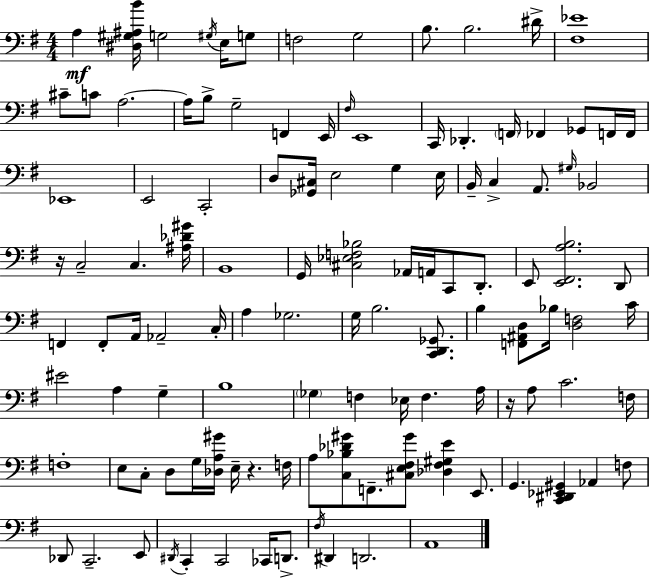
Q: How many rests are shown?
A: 3